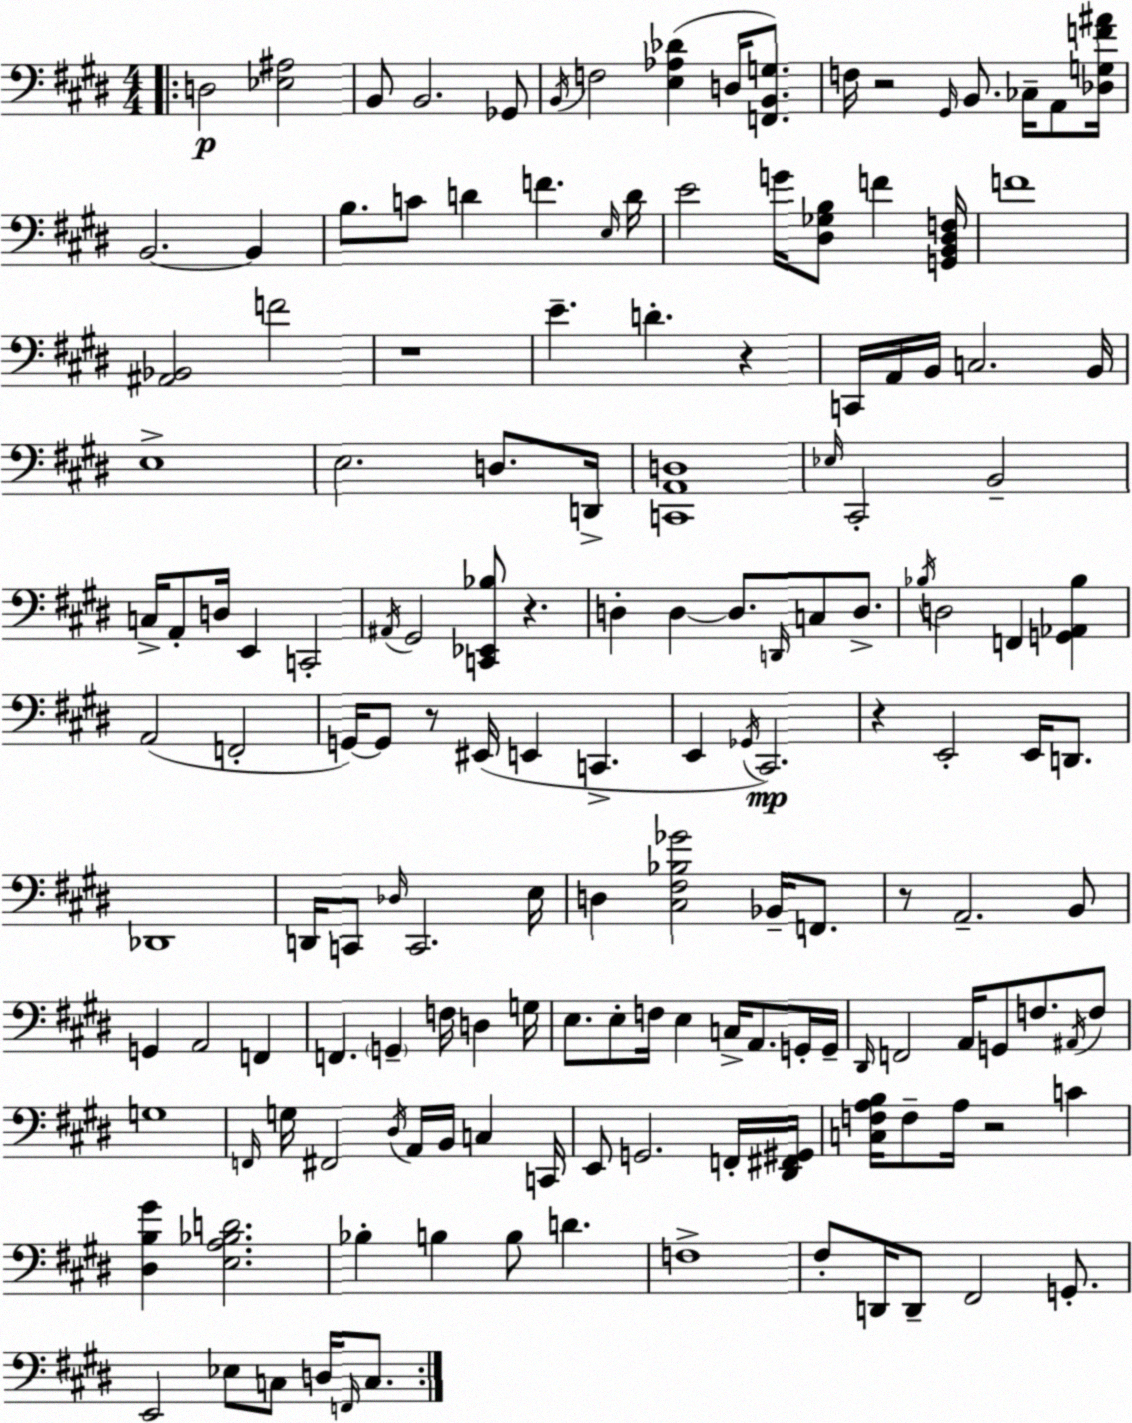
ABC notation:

X:1
T:
M:4/4
L:1/8
K:E clef=bass
|: !p!=D,4 [_E,^A,]4 | B,, B,,6 _G,, | {/B,,/2} =F,4 ([E,_A,_D]2 =D,/2 [=F,,B,,=G,]3/2) | =F,/2 z4 {G,,/2} B,,3/2 !tenuto!_C,/2 A,, [_D,=G,=F^A]/2 |
B,,6- B,,2 | B,3/2 =C =D2 =F3 {E,/2} =D/2 | E4 =G/2 [D,_G,B,] =F2 [=G,,B,,D,=F,]/2 | =F8 |
[^A,,_B,,]4 =F4 | z8 | !tenuto!E3 .=D3 z2 | =C,,/2 A,,/2 B,,/2 =C,6 B,,/2 |
!accent!E,8 | E,6 =D,3/2 !accent!=D,,/2 | [=C,,A,,=D,]8 | {_E,/2} .C,,4 !tenuto!B,,4 |
!accent!=C,/2 .A,, =D,/2 E,,2 .=C,,4 | {/^A,,/2} G,,4 [=C,,_E,,_B,] z3 | .=D,2 =D,2- =D,3/2 {=D,,/2} =C, !accent!=D,3/2 | {/_B,/2} =D,4 =F,,2 [=G,,_A,,_B,]2 |
(A,,4 .=F,,4 | =G,,/2-) =G,, z (^E,,/2 =E,,2 !accent!=C,,3 | E,,2 {/_G,,/2} !mp!C,,6) | z2 .E,,4 E,,/2 =D,,3/2 |
_D,,8 | =D,,/2 =C,, {_D,/2} =C,,6 E,/2 | =D,2 [C,F,_B,_G]4 !tenuto!_B,,/2 =F,,3/2 | z !tenuto!A,,6 B,, |
=G,,2 A,,4 =F,,2 | =F,,3 !tenuto!=G,,2 =F,/2 =D,2 =G,/2 | E,3/2 .E, =F,/2 E,2 !accent!=C,/2 A,,3/2 .=G,,/2 !tenuto!=G,,/2 | {D,,/2} =F,,4 A,,/2 =G,, =F,3/2 {/^A,,/2} =F, |
=G,8 | {=F,,/2} =G,/2 ^F,,4 {/D,/2} A,,/2 B,,/2 =C,2 =C,,/2 | E,, =G,,6 .=F,,/2 [D,,^F,,^G,,]/2 | [=C,=F,A,B,]/2 !tenuto!=F, A,/2 z4 =C2 |
[D,B,G]2 [E,A,_B,=D]6 | ._B,2 =B,2 =B, =D3 | !accent!=F,8 | .F, =D,,/2 !tenuto!=D,, F,,4 .=G,,3/2 |
E,,4 _E, =C, =D,/2 {=F,,/2} =C,3/2 :|